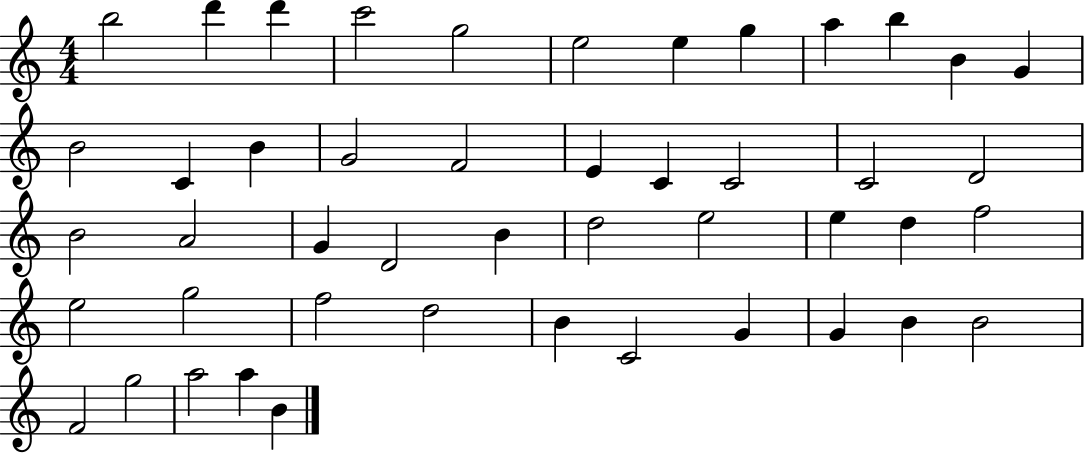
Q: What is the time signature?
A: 4/4